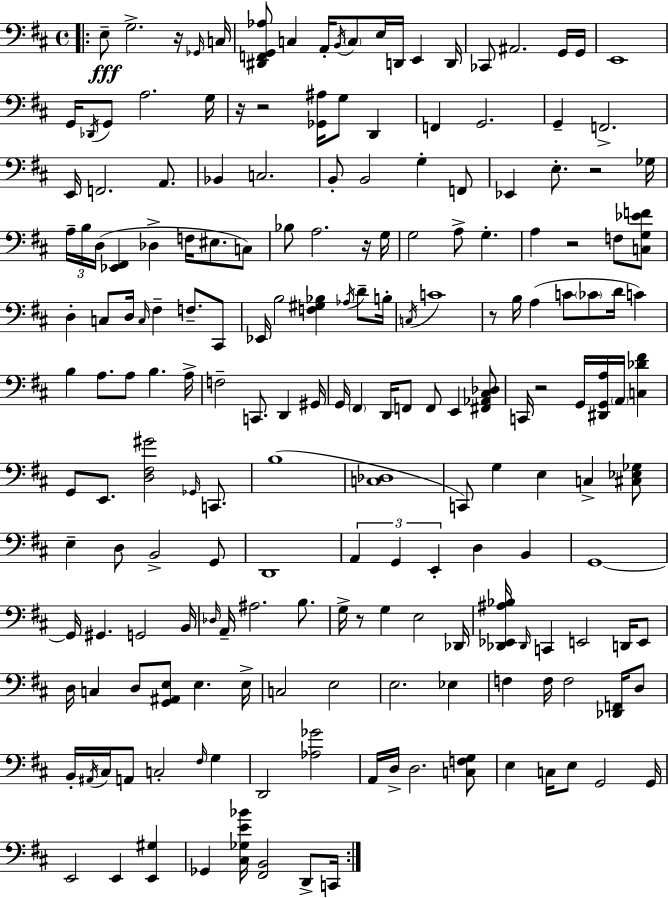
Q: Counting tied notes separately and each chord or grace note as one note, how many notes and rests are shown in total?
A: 192